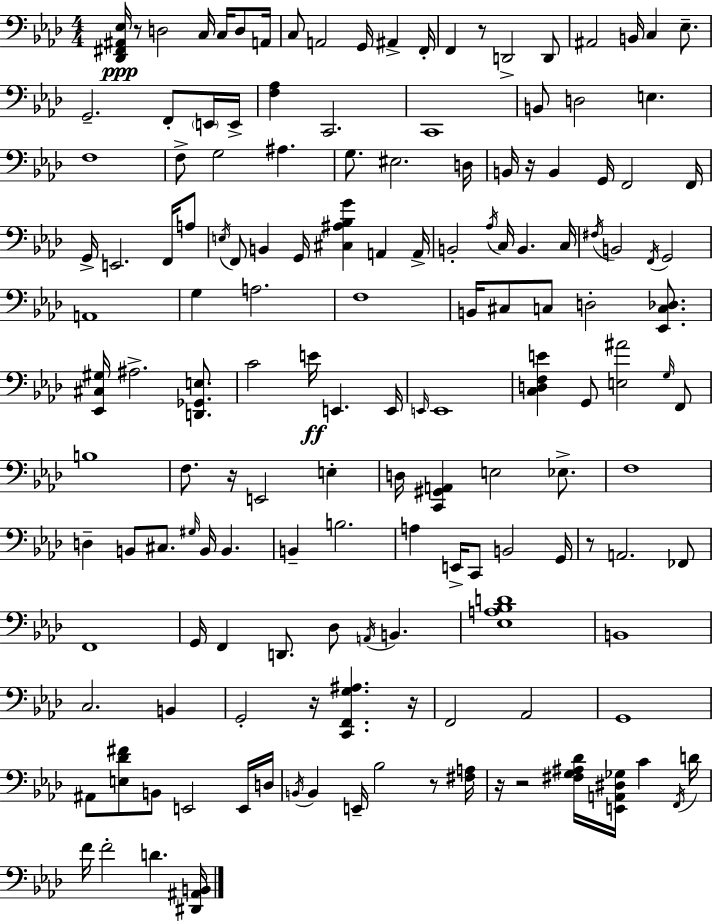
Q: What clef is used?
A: bass